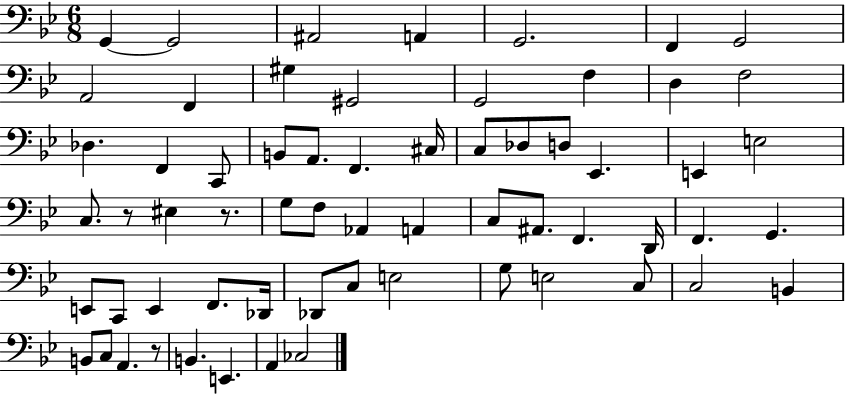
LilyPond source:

{
  \clef bass
  \numericTimeSignature
  \time 6/8
  \key bes \major
  g,4~ g,2 | ais,2 a,4 | g,2. | f,4 g,2 | \break a,2 f,4 | gis4 gis,2 | g,2 f4 | d4 f2 | \break des4. f,4 c,8 | b,8 a,8. f,4. cis16 | c8 des8 d8 ees,4. | e,4 e2 | \break c8. r8 eis4 r8. | g8 f8 aes,4 a,4 | c8 ais,8. f,4. d,16 | f,4. g,4. | \break e,8 c,8 e,4 f,8. des,16 | des,8 c8 e2 | g8 e2 c8 | c2 b,4 | \break b,8 c8 a,4. r8 | b,4. e,4. | a,4 ces2 | \bar "|."
}